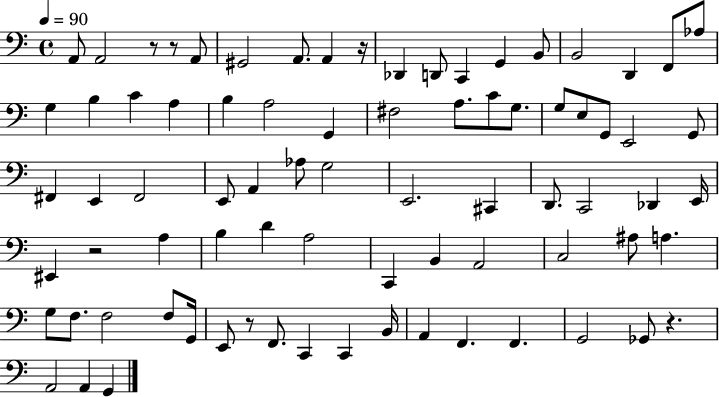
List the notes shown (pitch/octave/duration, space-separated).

A2/e A2/h R/e R/e A2/e G#2/h A2/e. A2/q R/s Db2/q D2/e C2/q G2/q B2/e B2/h D2/q F2/e Ab3/e G3/q B3/q C4/q A3/q B3/q A3/h G2/q F#3/h A3/e. C4/e G3/e. G3/e E3/e G2/e E2/h G2/e F#2/q E2/q F#2/h E2/e A2/q Ab3/e G3/h E2/h. C#2/q D2/e. C2/h Db2/q E2/s E#2/q R/h A3/q B3/q D4/q A3/h C2/q B2/q A2/h C3/h A#3/e A3/q. G3/e F3/e. F3/h F3/e G2/s E2/e R/e F2/e. C2/q C2/q B2/s A2/q F2/q. F2/q. G2/h Gb2/e R/q. A2/h A2/q G2/q